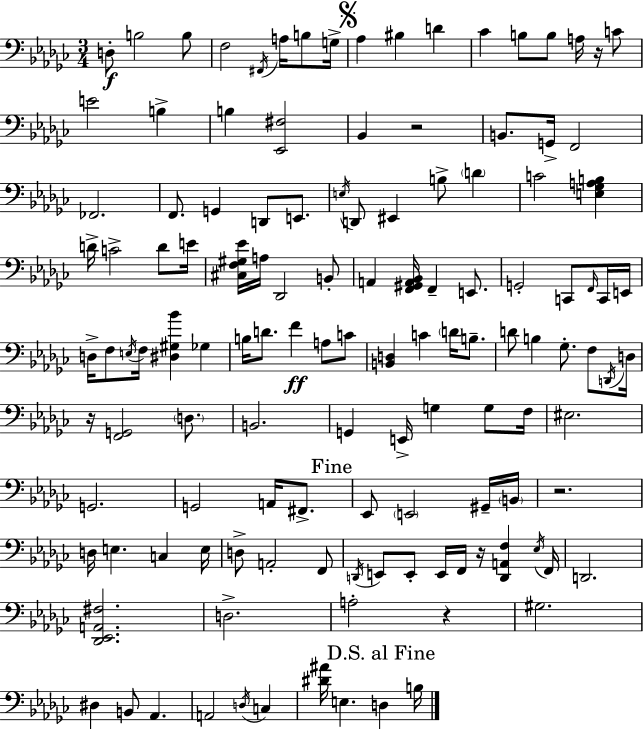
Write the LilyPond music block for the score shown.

{
  \clef bass
  \numericTimeSignature
  \time 3/4
  \key ees \minor
  d8-.\f b2 b8 | f2 \acciaccatura { fis,16 } a16 b8 g16-> | \mark \markup { \musicglyph "scripts.segno" } aes4 bis4 d'4 | ces'4 b8 b8 a16 r16 c'8 | \break e'2 b4-> | b4 <ees, fis>2 | bes,4 r2 | b,8. g,16-> f,2 | \break fes,2. | f,8. g,4 d,8 e,8. | \acciaccatura { e16 } d,8 eis,4 b8-> \parenthesize d'4 | c'2 <e ges a b>4 | \break d'16-> c'2-> d'8 e'16 | <cis f gis ees'>16 a16 des,2 b,8-. | a,4 <f, gis, a, bes,>16 f,4-- e,8. | g,2-. c,8 \grace { f,16 } c,16 e,16 | \break d16-> f8 \acciaccatura { e16 } f16 <dis gis bes'>4 ges4 | b16 d'8. f'4\ff a8 c'8 | <b, d>4 c'4 \parenthesize d'16 b8.-- | d'8 b4 ges8.-. f8 \acciaccatura { d,16 } d16 | \break r16 <f, g,>2 \parenthesize d8. | b,2. | g,4 e,16-> g4 g8 f16 | eis2. | \break g,2. | g,2 a,16 fis,8.-> | \once \override Score.RehearsalMark.break-visibility = #begin-of-line-invisible \once \override Score.RehearsalMark.self-alignment-X = #RIGHT \mark "Fine" ees,8 \parenthesize e,2 gis,16-- \parenthesize b,16 | r2. | \break d16 e4. c4 e16 | d8-> a,2-. f,8 | \acciaccatura { d,16 } e,8 e,8-. e,16 f,16 r16 <d, a, f>4 \acciaccatura { ees16 } f,16 | d,2. | \break <des, ees, a, fis>2. | d2.-> | a2-. r4 | gis2. | \break dis4 b,8 aes,4. | a,2 \acciaccatura { d16 } c4 | <dis' ais'>16 e4. d4 b16 | \once \override Score.RehearsalMark.break-visibility = #begin-of-line-invisible \once \override Score.RehearsalMark.self-alignment-X = #RIGHT \mark "D.S. al Fine" \bar "|."
}